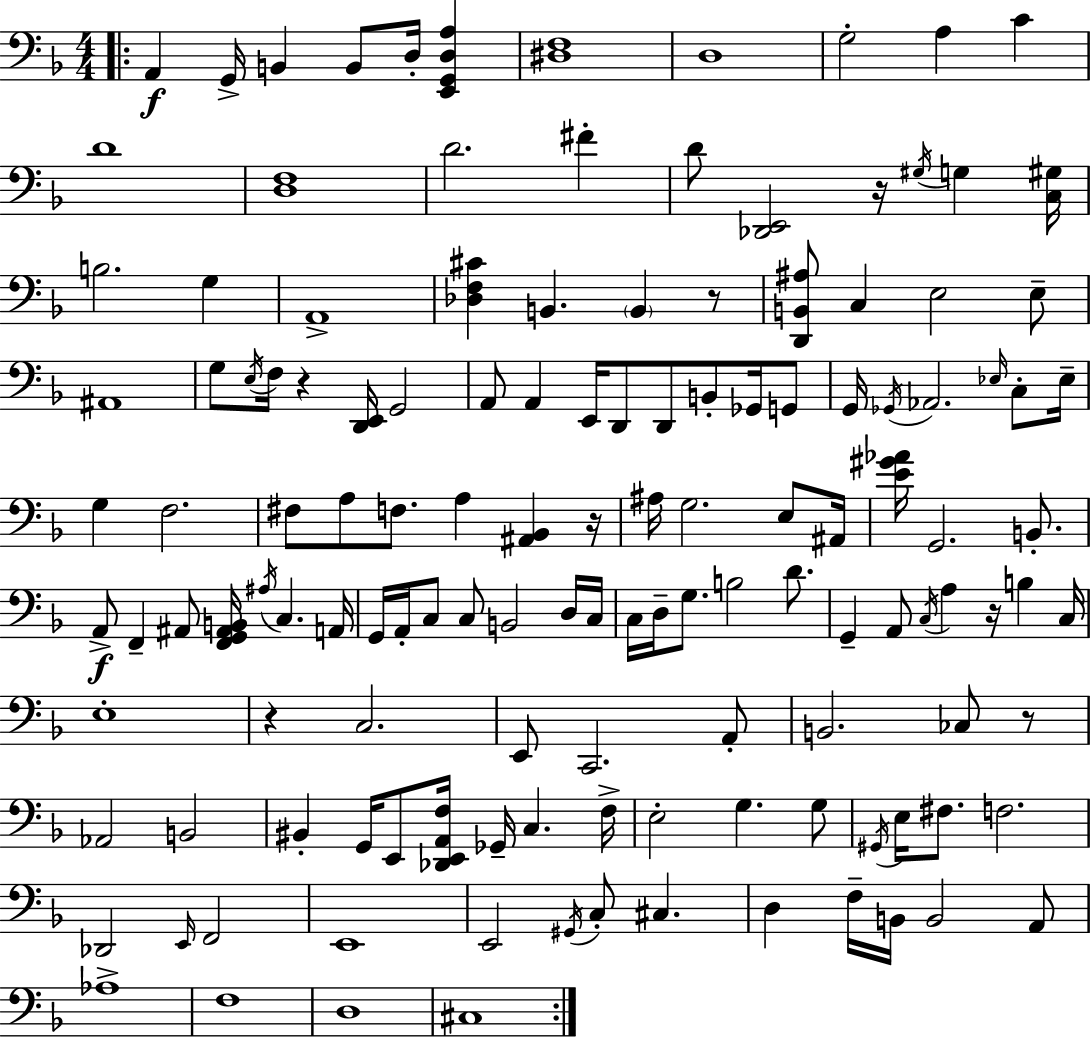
{
  \clef bass
  \numericTimeSignature
  \time 4/4
  \key f \major
  \repeat volta 2 { \bar ".|:" a,4\f g,16-> b,4 b,8 d16-. <e, g, d a>4 | <dis f>1 | d1 | g2-. a4 c'4 | \break d'1 | <d f>1 | d'2. fis'4-. | d'8 <des, e,>2 r16 \acciaccatura { gis16 } g4 <c gis>16 | \break b2. g4 | a,1-> | <des f cis'>4 b,4. \parenthesize b,4 r8 | <d, b, ais>8 c4 e2 e8-- | \break ais,1 | g8 \acciaccatura { e16 } f16 r4 <d, e,>16 g,2 | a,8 a,4 e,16 d,8 d,8 b,8-. ges,16 g,8 | g,16 \acciaccatura { ges,16 } aes,2. \grace { ees16 } c8-. ees16-- | \break g4 f2. | fis8 a8 f8. a4 <ais, bes,>4 r16 | ais16 g2. e8 ais,16 | <e' gis' aes'>16 g,2. b,8.-. | \break a,8->\f f,4-- ais,8 <f, g, ais, b,>16 \acciaccatura { ais16 } c4. a,16 | g,16 a,16-. c8 c8 b,2 d16 c16 | c16 d16-- g8. b2 d'8. | g,4-- a,8 \acciaccatura { c16 } a4 r16 b4 c16 | \break e1-. | r4 c2. | e,8 c,2. a,8-. | b,2. ces8 r8 | \break aes,2 b,2 | bis,4-. g,16 e,8 <des, e, a, f>16 ges,16-- c4. f16-> | e2-. g4. g8 | \acciaccatura { gis,16 } e16 fis8. f2. | \break des,2 \grace { e,16 } f,2 | e,1 | e,2 \acciaccatura { gis,16 } c8-. cis4. | d4 f16-- b,16 b,2 a,8 | \break aes1-> | f1 | d1 | cis1 | \break }
}